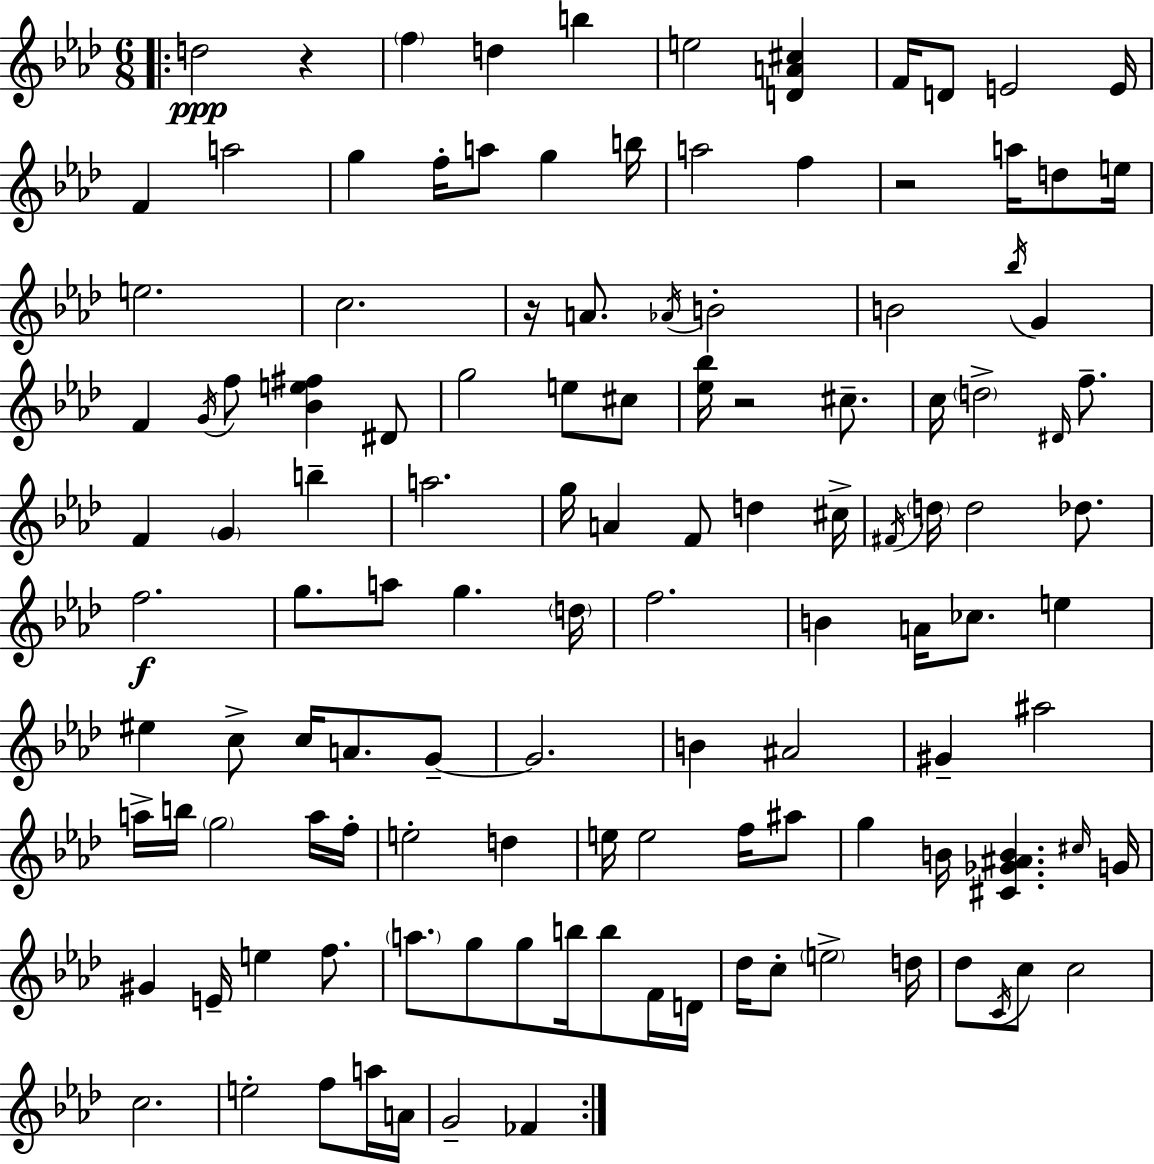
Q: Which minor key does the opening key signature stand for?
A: F minor